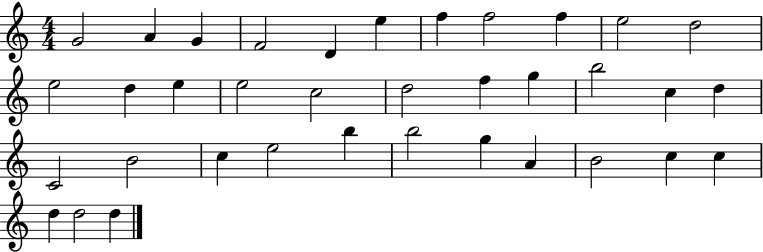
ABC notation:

X:1
T:
M:4/4
L:1/8
K:C
G4 A2 G2 | F4 D2 e2 | f2 f4 f2 | e4 d4 |
e4 d2 e2 | e4 c4 | d4 f2 g2 | b4 c2 d2 |
C4 B4 | c2 e4 b2 | b4 g2 A2 | B4 c2 c2 |
d2 d4 d2 |]